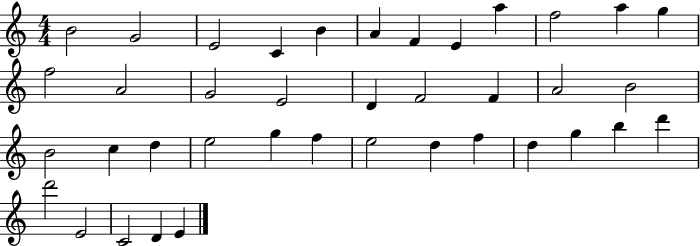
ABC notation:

X:1
T:
M:4/4
L:1/8
K:C
B4 G4 | E4 C2 B2 | A2 F2 E2 a2 | f4 a2 g2 |
f4 A4 | G4 E4 | D2 F4 F2 | A4 B4 |
B4 c2 d2 | e4 g2 f2 | e4 d2 f2 | d2 g2 b2 d'2 |
d'4 E4 | C4 D2 E2 |]